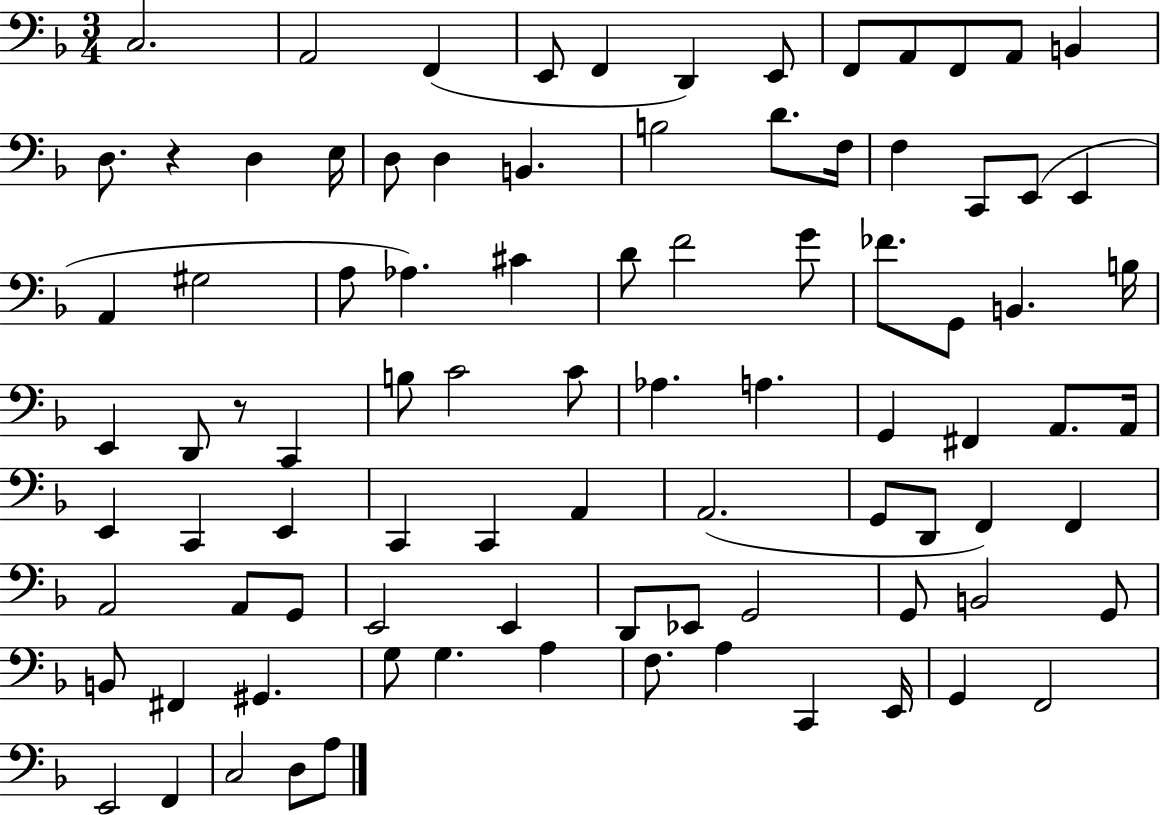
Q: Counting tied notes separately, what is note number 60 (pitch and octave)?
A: F2